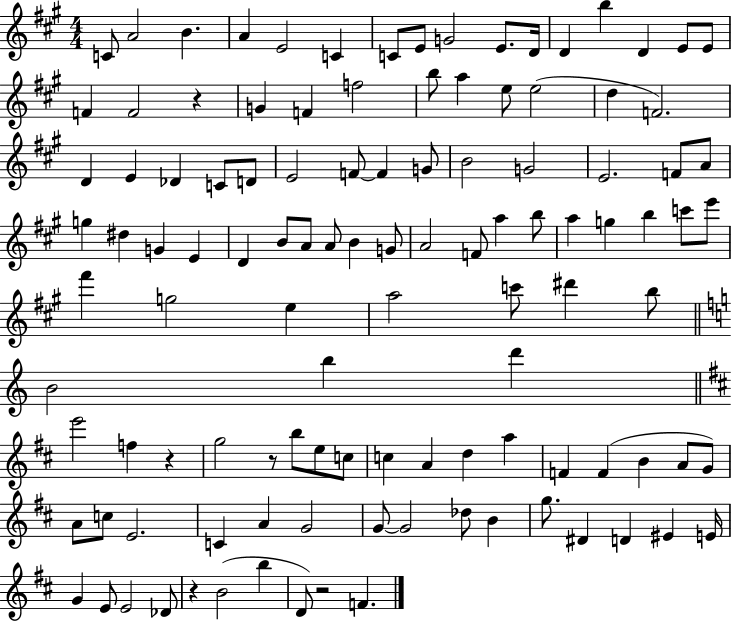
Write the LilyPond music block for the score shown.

{
  \clef treble
  \numericTimeSignature
  \time 4/4
  \key a \major
  c'8 a'2 b'4. | a'4 e'2 c'4 | c'8 e'8 g'2 e'8. d'16 | d'4 b''4 d'4 e'8 e'8 | \break f'4 f'2 r4 | g'4 f'4 f''2 | b''8 a''4 e''8 e''2( | d''4 f'2.) | \break d'4 e'4 des'4 c'8 d'8 | e'2 f'8~ f'4 g'8 | b'2 g'2 | e'2. f'8 a'8 | \break g''4 dis''4 g'4 e'4 | d'4 b'8 a'8 a'8 b'4 g'8 | a'2 f'8 a''4 b''8 | a''4 g''4 b''4 c'''8 e'''8 | \break fis'''4 g''2 e''4 | a''2 c'''8 dis'''4 b''8 | \bar "||" \break \key c \major b'2 b''4 d'''4 | \bar "||" \break \key d \major e'''2 f''4 r4 | g''2 r8 b''8 e''8 c''8 | c''4 a'4 d''4 a''4 | f'4 f'4( b'4 a'8 g'8) | \break a'8 c''8 e'2. | c'4 a'4 g'2 | g'8~ g'2 des''8 b'4 | g''8. dis'4 d'4 eis'4 e'16 | \break g'4 e'8 e'2 des'8 | r4 b'2( b''4 | d'8) r2 f'4. | \bar "|."
}